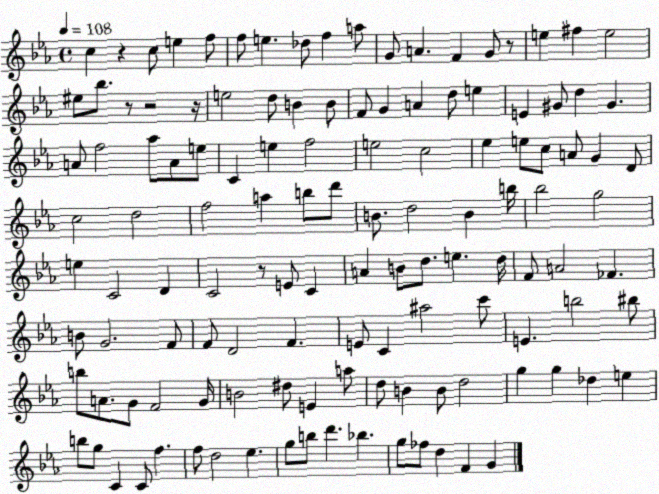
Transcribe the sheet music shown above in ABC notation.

X:1
T:
M:C
L:1/8
Q:1/4=108
K:Eb
c2 z2 c =e2 f | f =e3 _d f2 =a | G =A3 F2 G z | =e2 ^f2 =e4 |
^e b3/2 z z4 z/2 | =e4 d =B2 =B | F G2 =A2 d =e2 | =E2 ^G d2 ^G3 |
=A f4 _a =A =e | C2 =e2 f4 | =e4 c4 | e2 =e c =A G2 D |
c4 d4 | f4 =a2 =b d' | =B3/2 d4 =B2 =b/2 | b4 g4 |
=e2 C4 D2 | C4 z =E C2 | =A2 =B d3/2 =e3 d/2 | F =A4 _F3 |
=B G6 F | F D4 F3 | =E C2 ^a4 c' | =E3 =b4 ^b |
=b =A3/2 G F4 G/2 | =B4 ^d =E2 =a | d =B2 =B d4 | g2 g2 _d2 =e2 |
=b g C2 C f3 | f d4 e3 | g =b d'3 _b3 | g _f d2 =F2 G2 |]